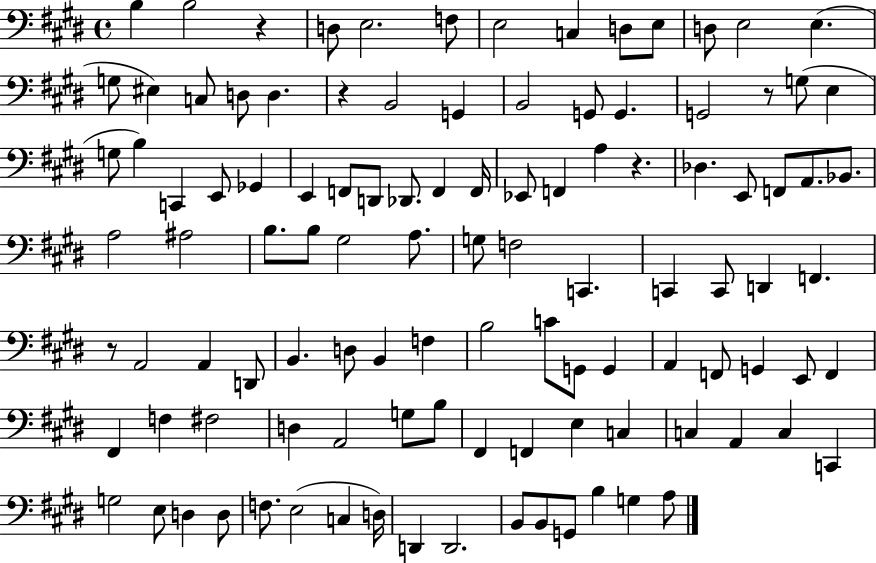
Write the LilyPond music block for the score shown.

{
  \clef bass
  \time 4/4
  \defaultTimeSignature
  \key e \major
  b4 b2 r4 | d8 e2. f8 | e2 c4 d8 e8 | d8 e2 e4.( | \break g8 eis4) c8 d8 d4. | r4 b,2 g,4 | b,2 g,8 g,4. | g,2 r8 g8( e4 | \break g8 b4) c,4 e,8 ges,4 | e,4 f,8 d,8 des,8. f,4 f,16 | ees,8 f,4 a4 r4. | des4. e,8 f,8 a,8. bes,8. | \break a2 ais2 | b8. b8 gis2 a8. | g8 f2 c,4. | c,4 c,8 d,4 f,4. | \break r8 a,2 a,4 d,8 | b,4. d8 b,4 f4 | b2 c'8 g,8 g,4 | a,4 f,8 g,4 e,8 f,4 | \break fis,4 f4 fis2 | d4 a,2 g8 b8 | fis,4 f,4 e4 c4 | c4 a,4 c4 c,4 | \break g2 e8 d4 d8 | f8. e2( c4 d16) | d,4 d,2. | b,8 b,8 g,8 b4 g4 a8 | \break \bar "|."
}